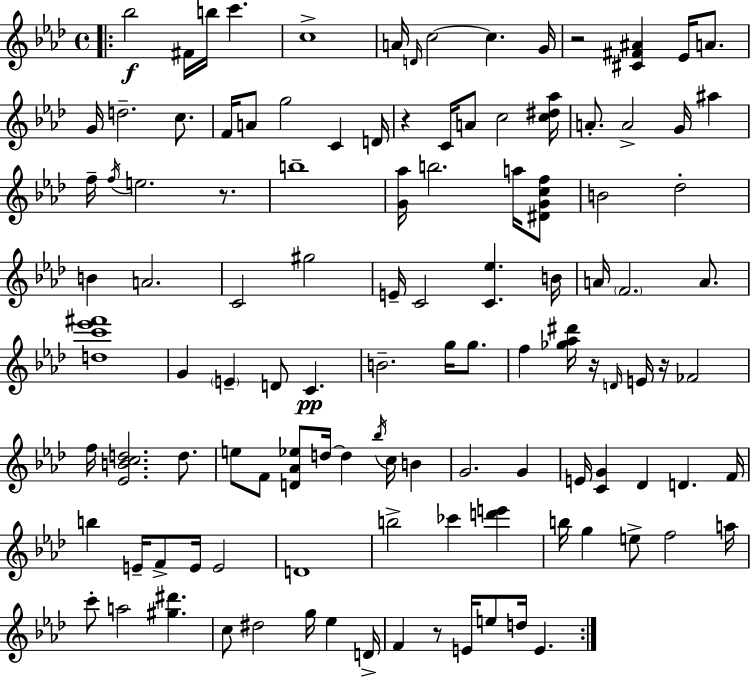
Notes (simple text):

Bb5/h F#4/s B5/s C6/q. C5/w A4/s {D4/s} C5/h C5/q. G4/s R/h [C#4,F#4,A#4]/q Eb4/s A4/e. G4/s D5/h. C5/e. F4/s A4/e G5/h C4/q D4/s R/q C4/s A4/e C5/h [C5,D#5,Ab5]/s A4/e. A4/h G4/s A#5/q F5/s {F5/s} E5/h. R/e. B5/w [G4,Ab5]/s B5/h. A5/s [D#4,G4,C5,F5]/e B4/h Db5/h B4/q A4/h. C4/h G#5/h E4/s C4/h [C4,Eb5]/q. B4/s A4/s F4/h. A4/e. [D5,C6,Eb6,F#6]/w G4/q E4/q D4/e C4/q. B4/h. G5/s G5/e. F5/q [Gb5,Ab5,D#6]/s R/s {D4/s} E4/s R/s Fb4/h F5/s [Eb4,B4,C5,D5]/h. D5/e. E5/e F4/e [D4,Ab4,Eb5]/e D5/s D5/q {Bb5/s} C5/s B4/q G4/h. G4/q E4/s [C4,G4]/q Db4/q D4/q. F4/s B5/q E4/s F4/e E4/s E4/h D4/w B5/h Cb6/q [D6,E6]/q B5/s G5/q E5/e F5/h A5/s C6/e A5/h [G#5,D#6]/q. C5/e D#5/h G5/s Eb5/q D4/s F4/q R/e E4/s E5/e D5/s E4/q.